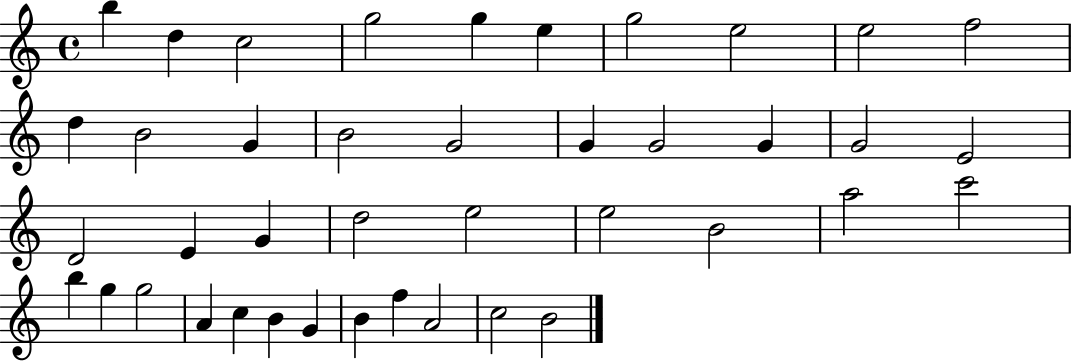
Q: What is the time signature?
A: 4/4